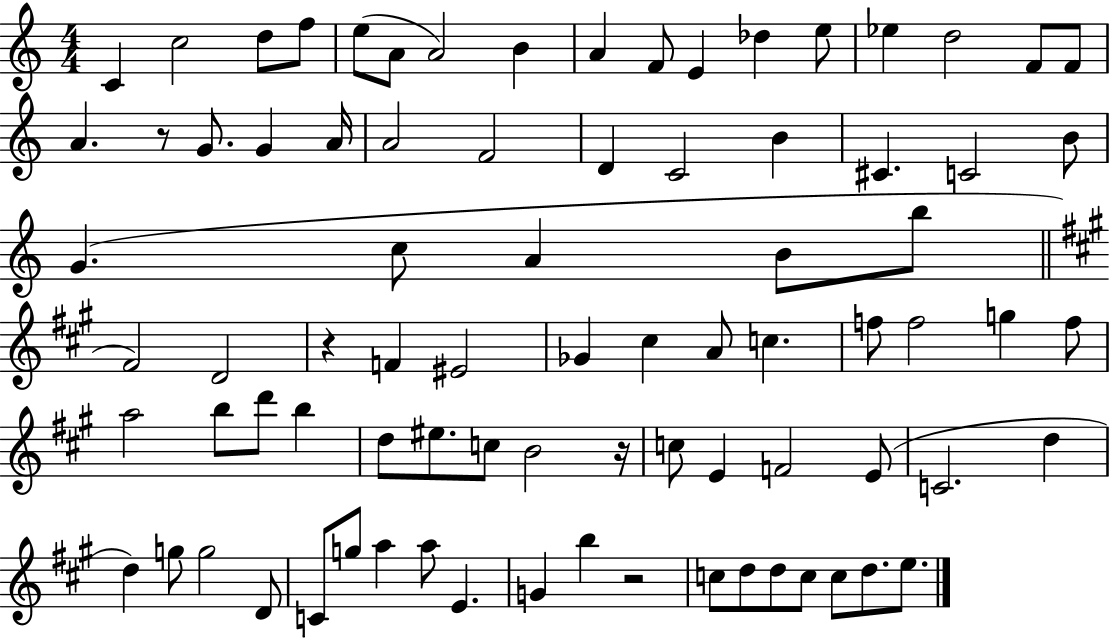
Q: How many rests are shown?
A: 4